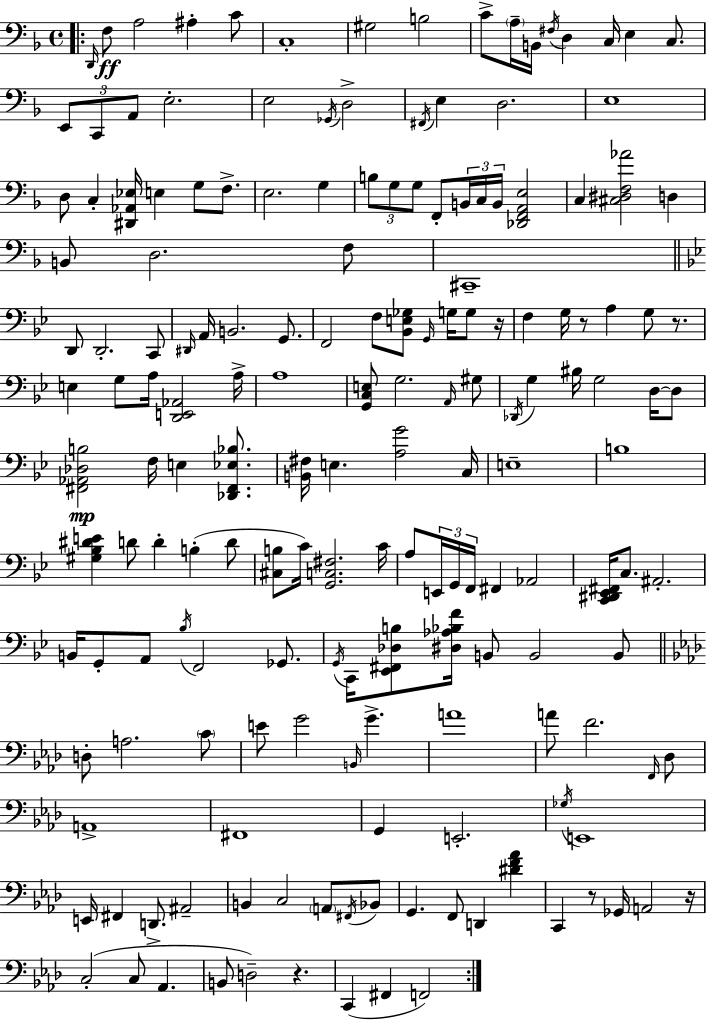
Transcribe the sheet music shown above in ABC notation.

X:1
T:
M:C
L:1/8
K:Dm clef=bass
|: {D,,/2} !ff!F, A,4 .^A,2 C | .C,8 | ^G,4 =B,4 | !accent!C !tenuto!A,/2 =B,,/2 {/^F,/2} D,2 C,/2 E,2 C,3/2 |
(3E,, C,, A,, .E,6 | E,4 {/_G,,/2} !accent!D,4 | {/^F,,/2} E,2 D,6 | E,8 |
D, .C,2 [^D,,_A,,_E,]/2 =E,2 G, !accent!F,3/2 | E,6 G,2 | (3=B, G, G, .F,, (3=B,,/2 C,/2 =B,,/2 [_D,,F,,A,,E,]4 | C,2 [^C,^D,F,_A]4 =D,2 |
=B,, D,6 F, | !tenuto!^C,,8 ||
K:Bb clef=bass
D,, .D,,6 C,, | {^D,,/2} A,,/2 =B,,6 G,,3/2 | F,,4 F, [B,,=E,_G,] {=G,,/2} =G,/2 =G, z/2 | F,2 G,/2 z A,2 G, z3/2 |
=E,2 G, A,/2 [D,,=E,,_A,,]4 !accent!=A,/2 | A,8 | [G,,C,=E,] G,6 {A,,/2} ^G, | {/_D,,/2} G,2 ^B,/2 G,4 =D,/2- =D, |
!mp![^F,,_A,,_D,=B,]4 =F,/2 =E,2 [_D,,^F,,_E,_B,]3/2 | [=B,,^F,]/2 =E,3 [A,G]4 C,/2 | !tenuto!=E,8 | =B,8 |
[^G,B,^D=E]2 =D .=D2 (.=B,2 =D | [^C,=B,] =C/2) [G,,=C,^F,]6 =C/2 | A, (3=E,,/2 G,,/2 F,,/2 ^F,,2 _A,,4 | [C,,^D,,E,,^F,,]/2 C,3/2 .^A,,6 |
=B,,/2 .G,, A,, {/_B,/2} F,,4 _G,,3/2 | {/G,,/2} C,,/2 [E,,^F,,_D,=B,] [^D,_A,_B,=F]/2 =B,, =B,,4 =B,, ||
K:Fm clef=bass
.=D, =A,6 C | =E G4 {=B,,/2} !accent!G3 | =A8 | =A F6 {F,,/2} D, |
!accent!=A,,8 | ^F,,8 | G,,2 .=E,,6 | {/_G,/2} =E,,8 |
=E,,/2 ^F,,2 !accent!=D,,3/2 !tenuto!^A,,4 | =B,,2 C,4 =A,, {/^F,,/2} _B,, | G,,3 F,, =D,,2 [^DFA]2 | C,,2 z _G,,/2 =A,,4 z/2 |
(.C,4 C, A,,3 | =B,, !tenuto!=D,4) z3 | (C,,2 ^F,,2 =F,,4) :|